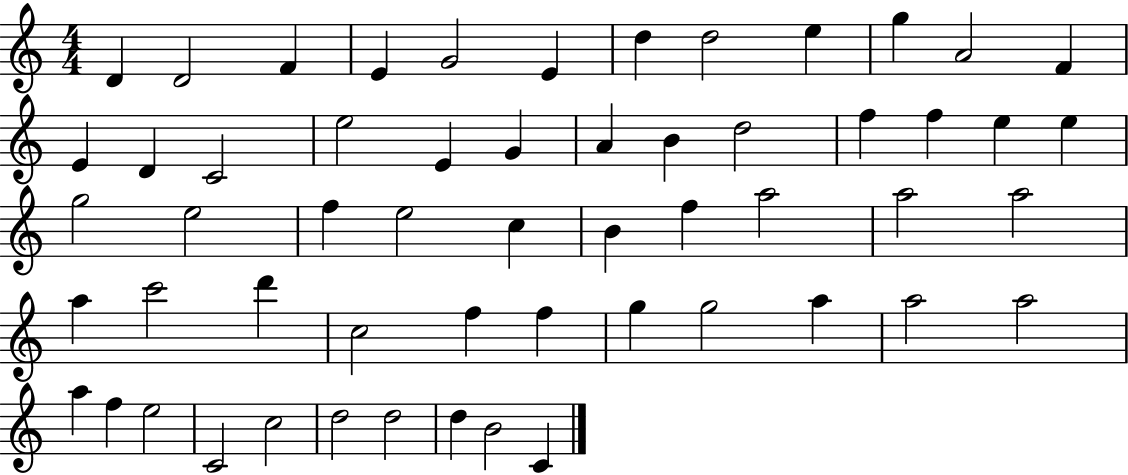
{
  \clef treble
  \numericTimeSignature
  \time 4/4
  \key c \major
  d'4 d'2 f'4 | e'4 g'2 e'4 | d''4 d''2 e''4 | g''4 a'2 f'4 | \break e'4 d'4 c'2 | e''2 e'4 g'4 | a'4 b'4 d''2 | f''4 f''4 e''4 e''4 | \break g''2 e''2 | f''4 e''2 c''4 | b'4 f''4 a''2 | a''2 a''2 | \break a''4 c'''2 d'''4 | c''2 f''4 f''4 | g''4 g''2 a''4 | a''2 a''2 | \break a''4 f''4 e''2 | c'2 c''2 | d''2 d''2 | d''4 b'2 c'4 | \break \bar "|."
}